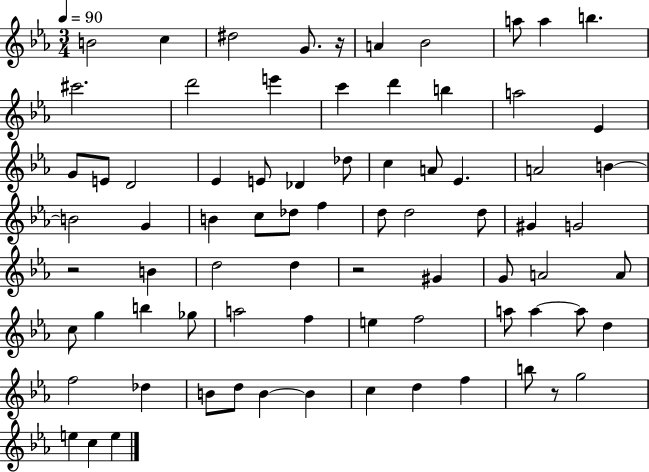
X:1
T:
M:3/4
L:1/8
Q:1/4=90
K:Eb
=B4 c2 | ^d4 G3/2 z/2 | =A2 B4 | =a =a2 =b3 |
^c'6 | d'4 =e'2 | c'2 d'2 =b2 | =a4 E2 |
G =E D4 | E2 =E _D2 _d | c2 =A E3 | =A4 =B2- |
=B4 G2 | =B2 c _d f2 | d d4 d | ^G2 =G4 |
z4 =B2 | d4 d2 | z4 ^G2 | G =A4 =A |
c g2 =b2 _g | =a4 f2 | =e2 f4 | =a =a2- =a d2 |
f4 _d2 | =B d =B2- =B2 | c2 d2 f2 | =b z g4 |
=e2 c2 =e2 |]